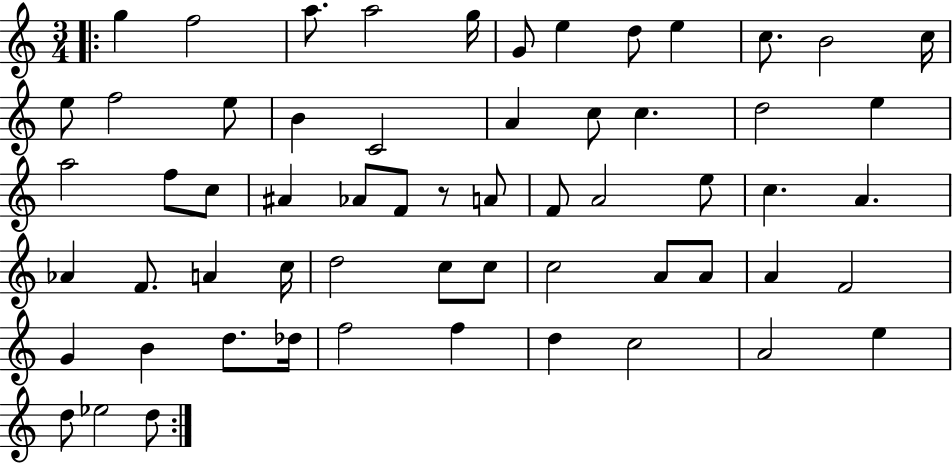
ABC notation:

X:1
T:
M:3/4
L:1/8
K:C
|: g2 f4 | a3/2 a4 g/2 | G e2 d e2 | c3/2 B4 c/2 |
e f4 e | B2 C4 | A2 c c3 | d4 e2 |
a4 f c | ^A2 _A F z =A | F A4 e | c3 A3 |
_A2 F3/2 =A2 c/2 | d4 c c | c4 A A | A2 F4 |
G2 B2 d3/2 _d/2 | f4 f2 | d2 c4 | A4 e2 |
d _e4 d :|